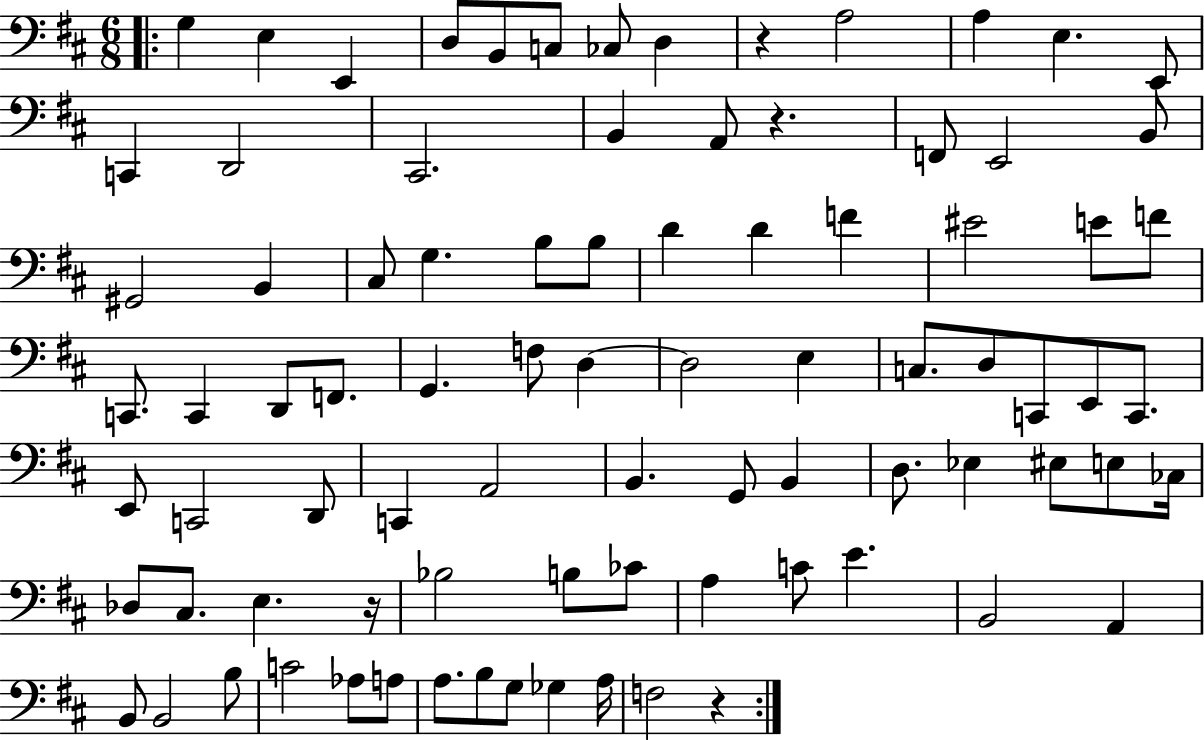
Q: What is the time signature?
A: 6/8